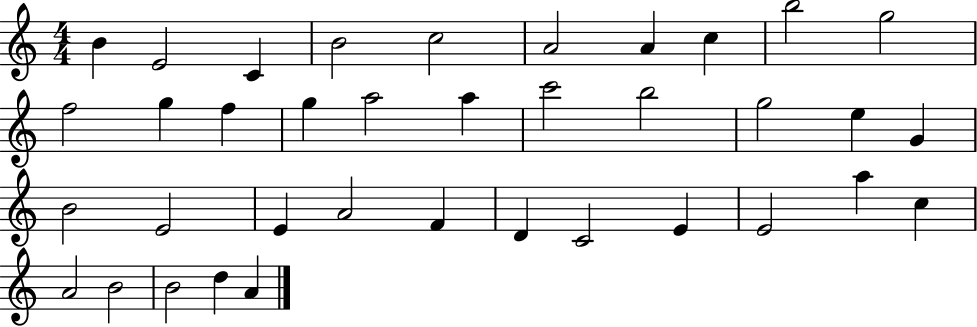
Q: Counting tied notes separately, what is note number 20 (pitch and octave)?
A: E5